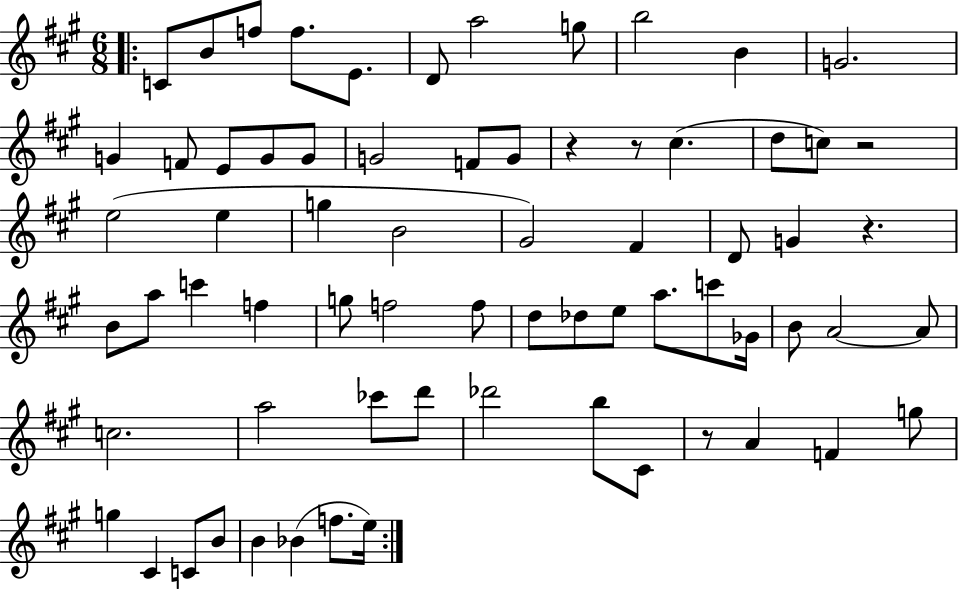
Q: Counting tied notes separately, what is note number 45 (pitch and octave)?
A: A4